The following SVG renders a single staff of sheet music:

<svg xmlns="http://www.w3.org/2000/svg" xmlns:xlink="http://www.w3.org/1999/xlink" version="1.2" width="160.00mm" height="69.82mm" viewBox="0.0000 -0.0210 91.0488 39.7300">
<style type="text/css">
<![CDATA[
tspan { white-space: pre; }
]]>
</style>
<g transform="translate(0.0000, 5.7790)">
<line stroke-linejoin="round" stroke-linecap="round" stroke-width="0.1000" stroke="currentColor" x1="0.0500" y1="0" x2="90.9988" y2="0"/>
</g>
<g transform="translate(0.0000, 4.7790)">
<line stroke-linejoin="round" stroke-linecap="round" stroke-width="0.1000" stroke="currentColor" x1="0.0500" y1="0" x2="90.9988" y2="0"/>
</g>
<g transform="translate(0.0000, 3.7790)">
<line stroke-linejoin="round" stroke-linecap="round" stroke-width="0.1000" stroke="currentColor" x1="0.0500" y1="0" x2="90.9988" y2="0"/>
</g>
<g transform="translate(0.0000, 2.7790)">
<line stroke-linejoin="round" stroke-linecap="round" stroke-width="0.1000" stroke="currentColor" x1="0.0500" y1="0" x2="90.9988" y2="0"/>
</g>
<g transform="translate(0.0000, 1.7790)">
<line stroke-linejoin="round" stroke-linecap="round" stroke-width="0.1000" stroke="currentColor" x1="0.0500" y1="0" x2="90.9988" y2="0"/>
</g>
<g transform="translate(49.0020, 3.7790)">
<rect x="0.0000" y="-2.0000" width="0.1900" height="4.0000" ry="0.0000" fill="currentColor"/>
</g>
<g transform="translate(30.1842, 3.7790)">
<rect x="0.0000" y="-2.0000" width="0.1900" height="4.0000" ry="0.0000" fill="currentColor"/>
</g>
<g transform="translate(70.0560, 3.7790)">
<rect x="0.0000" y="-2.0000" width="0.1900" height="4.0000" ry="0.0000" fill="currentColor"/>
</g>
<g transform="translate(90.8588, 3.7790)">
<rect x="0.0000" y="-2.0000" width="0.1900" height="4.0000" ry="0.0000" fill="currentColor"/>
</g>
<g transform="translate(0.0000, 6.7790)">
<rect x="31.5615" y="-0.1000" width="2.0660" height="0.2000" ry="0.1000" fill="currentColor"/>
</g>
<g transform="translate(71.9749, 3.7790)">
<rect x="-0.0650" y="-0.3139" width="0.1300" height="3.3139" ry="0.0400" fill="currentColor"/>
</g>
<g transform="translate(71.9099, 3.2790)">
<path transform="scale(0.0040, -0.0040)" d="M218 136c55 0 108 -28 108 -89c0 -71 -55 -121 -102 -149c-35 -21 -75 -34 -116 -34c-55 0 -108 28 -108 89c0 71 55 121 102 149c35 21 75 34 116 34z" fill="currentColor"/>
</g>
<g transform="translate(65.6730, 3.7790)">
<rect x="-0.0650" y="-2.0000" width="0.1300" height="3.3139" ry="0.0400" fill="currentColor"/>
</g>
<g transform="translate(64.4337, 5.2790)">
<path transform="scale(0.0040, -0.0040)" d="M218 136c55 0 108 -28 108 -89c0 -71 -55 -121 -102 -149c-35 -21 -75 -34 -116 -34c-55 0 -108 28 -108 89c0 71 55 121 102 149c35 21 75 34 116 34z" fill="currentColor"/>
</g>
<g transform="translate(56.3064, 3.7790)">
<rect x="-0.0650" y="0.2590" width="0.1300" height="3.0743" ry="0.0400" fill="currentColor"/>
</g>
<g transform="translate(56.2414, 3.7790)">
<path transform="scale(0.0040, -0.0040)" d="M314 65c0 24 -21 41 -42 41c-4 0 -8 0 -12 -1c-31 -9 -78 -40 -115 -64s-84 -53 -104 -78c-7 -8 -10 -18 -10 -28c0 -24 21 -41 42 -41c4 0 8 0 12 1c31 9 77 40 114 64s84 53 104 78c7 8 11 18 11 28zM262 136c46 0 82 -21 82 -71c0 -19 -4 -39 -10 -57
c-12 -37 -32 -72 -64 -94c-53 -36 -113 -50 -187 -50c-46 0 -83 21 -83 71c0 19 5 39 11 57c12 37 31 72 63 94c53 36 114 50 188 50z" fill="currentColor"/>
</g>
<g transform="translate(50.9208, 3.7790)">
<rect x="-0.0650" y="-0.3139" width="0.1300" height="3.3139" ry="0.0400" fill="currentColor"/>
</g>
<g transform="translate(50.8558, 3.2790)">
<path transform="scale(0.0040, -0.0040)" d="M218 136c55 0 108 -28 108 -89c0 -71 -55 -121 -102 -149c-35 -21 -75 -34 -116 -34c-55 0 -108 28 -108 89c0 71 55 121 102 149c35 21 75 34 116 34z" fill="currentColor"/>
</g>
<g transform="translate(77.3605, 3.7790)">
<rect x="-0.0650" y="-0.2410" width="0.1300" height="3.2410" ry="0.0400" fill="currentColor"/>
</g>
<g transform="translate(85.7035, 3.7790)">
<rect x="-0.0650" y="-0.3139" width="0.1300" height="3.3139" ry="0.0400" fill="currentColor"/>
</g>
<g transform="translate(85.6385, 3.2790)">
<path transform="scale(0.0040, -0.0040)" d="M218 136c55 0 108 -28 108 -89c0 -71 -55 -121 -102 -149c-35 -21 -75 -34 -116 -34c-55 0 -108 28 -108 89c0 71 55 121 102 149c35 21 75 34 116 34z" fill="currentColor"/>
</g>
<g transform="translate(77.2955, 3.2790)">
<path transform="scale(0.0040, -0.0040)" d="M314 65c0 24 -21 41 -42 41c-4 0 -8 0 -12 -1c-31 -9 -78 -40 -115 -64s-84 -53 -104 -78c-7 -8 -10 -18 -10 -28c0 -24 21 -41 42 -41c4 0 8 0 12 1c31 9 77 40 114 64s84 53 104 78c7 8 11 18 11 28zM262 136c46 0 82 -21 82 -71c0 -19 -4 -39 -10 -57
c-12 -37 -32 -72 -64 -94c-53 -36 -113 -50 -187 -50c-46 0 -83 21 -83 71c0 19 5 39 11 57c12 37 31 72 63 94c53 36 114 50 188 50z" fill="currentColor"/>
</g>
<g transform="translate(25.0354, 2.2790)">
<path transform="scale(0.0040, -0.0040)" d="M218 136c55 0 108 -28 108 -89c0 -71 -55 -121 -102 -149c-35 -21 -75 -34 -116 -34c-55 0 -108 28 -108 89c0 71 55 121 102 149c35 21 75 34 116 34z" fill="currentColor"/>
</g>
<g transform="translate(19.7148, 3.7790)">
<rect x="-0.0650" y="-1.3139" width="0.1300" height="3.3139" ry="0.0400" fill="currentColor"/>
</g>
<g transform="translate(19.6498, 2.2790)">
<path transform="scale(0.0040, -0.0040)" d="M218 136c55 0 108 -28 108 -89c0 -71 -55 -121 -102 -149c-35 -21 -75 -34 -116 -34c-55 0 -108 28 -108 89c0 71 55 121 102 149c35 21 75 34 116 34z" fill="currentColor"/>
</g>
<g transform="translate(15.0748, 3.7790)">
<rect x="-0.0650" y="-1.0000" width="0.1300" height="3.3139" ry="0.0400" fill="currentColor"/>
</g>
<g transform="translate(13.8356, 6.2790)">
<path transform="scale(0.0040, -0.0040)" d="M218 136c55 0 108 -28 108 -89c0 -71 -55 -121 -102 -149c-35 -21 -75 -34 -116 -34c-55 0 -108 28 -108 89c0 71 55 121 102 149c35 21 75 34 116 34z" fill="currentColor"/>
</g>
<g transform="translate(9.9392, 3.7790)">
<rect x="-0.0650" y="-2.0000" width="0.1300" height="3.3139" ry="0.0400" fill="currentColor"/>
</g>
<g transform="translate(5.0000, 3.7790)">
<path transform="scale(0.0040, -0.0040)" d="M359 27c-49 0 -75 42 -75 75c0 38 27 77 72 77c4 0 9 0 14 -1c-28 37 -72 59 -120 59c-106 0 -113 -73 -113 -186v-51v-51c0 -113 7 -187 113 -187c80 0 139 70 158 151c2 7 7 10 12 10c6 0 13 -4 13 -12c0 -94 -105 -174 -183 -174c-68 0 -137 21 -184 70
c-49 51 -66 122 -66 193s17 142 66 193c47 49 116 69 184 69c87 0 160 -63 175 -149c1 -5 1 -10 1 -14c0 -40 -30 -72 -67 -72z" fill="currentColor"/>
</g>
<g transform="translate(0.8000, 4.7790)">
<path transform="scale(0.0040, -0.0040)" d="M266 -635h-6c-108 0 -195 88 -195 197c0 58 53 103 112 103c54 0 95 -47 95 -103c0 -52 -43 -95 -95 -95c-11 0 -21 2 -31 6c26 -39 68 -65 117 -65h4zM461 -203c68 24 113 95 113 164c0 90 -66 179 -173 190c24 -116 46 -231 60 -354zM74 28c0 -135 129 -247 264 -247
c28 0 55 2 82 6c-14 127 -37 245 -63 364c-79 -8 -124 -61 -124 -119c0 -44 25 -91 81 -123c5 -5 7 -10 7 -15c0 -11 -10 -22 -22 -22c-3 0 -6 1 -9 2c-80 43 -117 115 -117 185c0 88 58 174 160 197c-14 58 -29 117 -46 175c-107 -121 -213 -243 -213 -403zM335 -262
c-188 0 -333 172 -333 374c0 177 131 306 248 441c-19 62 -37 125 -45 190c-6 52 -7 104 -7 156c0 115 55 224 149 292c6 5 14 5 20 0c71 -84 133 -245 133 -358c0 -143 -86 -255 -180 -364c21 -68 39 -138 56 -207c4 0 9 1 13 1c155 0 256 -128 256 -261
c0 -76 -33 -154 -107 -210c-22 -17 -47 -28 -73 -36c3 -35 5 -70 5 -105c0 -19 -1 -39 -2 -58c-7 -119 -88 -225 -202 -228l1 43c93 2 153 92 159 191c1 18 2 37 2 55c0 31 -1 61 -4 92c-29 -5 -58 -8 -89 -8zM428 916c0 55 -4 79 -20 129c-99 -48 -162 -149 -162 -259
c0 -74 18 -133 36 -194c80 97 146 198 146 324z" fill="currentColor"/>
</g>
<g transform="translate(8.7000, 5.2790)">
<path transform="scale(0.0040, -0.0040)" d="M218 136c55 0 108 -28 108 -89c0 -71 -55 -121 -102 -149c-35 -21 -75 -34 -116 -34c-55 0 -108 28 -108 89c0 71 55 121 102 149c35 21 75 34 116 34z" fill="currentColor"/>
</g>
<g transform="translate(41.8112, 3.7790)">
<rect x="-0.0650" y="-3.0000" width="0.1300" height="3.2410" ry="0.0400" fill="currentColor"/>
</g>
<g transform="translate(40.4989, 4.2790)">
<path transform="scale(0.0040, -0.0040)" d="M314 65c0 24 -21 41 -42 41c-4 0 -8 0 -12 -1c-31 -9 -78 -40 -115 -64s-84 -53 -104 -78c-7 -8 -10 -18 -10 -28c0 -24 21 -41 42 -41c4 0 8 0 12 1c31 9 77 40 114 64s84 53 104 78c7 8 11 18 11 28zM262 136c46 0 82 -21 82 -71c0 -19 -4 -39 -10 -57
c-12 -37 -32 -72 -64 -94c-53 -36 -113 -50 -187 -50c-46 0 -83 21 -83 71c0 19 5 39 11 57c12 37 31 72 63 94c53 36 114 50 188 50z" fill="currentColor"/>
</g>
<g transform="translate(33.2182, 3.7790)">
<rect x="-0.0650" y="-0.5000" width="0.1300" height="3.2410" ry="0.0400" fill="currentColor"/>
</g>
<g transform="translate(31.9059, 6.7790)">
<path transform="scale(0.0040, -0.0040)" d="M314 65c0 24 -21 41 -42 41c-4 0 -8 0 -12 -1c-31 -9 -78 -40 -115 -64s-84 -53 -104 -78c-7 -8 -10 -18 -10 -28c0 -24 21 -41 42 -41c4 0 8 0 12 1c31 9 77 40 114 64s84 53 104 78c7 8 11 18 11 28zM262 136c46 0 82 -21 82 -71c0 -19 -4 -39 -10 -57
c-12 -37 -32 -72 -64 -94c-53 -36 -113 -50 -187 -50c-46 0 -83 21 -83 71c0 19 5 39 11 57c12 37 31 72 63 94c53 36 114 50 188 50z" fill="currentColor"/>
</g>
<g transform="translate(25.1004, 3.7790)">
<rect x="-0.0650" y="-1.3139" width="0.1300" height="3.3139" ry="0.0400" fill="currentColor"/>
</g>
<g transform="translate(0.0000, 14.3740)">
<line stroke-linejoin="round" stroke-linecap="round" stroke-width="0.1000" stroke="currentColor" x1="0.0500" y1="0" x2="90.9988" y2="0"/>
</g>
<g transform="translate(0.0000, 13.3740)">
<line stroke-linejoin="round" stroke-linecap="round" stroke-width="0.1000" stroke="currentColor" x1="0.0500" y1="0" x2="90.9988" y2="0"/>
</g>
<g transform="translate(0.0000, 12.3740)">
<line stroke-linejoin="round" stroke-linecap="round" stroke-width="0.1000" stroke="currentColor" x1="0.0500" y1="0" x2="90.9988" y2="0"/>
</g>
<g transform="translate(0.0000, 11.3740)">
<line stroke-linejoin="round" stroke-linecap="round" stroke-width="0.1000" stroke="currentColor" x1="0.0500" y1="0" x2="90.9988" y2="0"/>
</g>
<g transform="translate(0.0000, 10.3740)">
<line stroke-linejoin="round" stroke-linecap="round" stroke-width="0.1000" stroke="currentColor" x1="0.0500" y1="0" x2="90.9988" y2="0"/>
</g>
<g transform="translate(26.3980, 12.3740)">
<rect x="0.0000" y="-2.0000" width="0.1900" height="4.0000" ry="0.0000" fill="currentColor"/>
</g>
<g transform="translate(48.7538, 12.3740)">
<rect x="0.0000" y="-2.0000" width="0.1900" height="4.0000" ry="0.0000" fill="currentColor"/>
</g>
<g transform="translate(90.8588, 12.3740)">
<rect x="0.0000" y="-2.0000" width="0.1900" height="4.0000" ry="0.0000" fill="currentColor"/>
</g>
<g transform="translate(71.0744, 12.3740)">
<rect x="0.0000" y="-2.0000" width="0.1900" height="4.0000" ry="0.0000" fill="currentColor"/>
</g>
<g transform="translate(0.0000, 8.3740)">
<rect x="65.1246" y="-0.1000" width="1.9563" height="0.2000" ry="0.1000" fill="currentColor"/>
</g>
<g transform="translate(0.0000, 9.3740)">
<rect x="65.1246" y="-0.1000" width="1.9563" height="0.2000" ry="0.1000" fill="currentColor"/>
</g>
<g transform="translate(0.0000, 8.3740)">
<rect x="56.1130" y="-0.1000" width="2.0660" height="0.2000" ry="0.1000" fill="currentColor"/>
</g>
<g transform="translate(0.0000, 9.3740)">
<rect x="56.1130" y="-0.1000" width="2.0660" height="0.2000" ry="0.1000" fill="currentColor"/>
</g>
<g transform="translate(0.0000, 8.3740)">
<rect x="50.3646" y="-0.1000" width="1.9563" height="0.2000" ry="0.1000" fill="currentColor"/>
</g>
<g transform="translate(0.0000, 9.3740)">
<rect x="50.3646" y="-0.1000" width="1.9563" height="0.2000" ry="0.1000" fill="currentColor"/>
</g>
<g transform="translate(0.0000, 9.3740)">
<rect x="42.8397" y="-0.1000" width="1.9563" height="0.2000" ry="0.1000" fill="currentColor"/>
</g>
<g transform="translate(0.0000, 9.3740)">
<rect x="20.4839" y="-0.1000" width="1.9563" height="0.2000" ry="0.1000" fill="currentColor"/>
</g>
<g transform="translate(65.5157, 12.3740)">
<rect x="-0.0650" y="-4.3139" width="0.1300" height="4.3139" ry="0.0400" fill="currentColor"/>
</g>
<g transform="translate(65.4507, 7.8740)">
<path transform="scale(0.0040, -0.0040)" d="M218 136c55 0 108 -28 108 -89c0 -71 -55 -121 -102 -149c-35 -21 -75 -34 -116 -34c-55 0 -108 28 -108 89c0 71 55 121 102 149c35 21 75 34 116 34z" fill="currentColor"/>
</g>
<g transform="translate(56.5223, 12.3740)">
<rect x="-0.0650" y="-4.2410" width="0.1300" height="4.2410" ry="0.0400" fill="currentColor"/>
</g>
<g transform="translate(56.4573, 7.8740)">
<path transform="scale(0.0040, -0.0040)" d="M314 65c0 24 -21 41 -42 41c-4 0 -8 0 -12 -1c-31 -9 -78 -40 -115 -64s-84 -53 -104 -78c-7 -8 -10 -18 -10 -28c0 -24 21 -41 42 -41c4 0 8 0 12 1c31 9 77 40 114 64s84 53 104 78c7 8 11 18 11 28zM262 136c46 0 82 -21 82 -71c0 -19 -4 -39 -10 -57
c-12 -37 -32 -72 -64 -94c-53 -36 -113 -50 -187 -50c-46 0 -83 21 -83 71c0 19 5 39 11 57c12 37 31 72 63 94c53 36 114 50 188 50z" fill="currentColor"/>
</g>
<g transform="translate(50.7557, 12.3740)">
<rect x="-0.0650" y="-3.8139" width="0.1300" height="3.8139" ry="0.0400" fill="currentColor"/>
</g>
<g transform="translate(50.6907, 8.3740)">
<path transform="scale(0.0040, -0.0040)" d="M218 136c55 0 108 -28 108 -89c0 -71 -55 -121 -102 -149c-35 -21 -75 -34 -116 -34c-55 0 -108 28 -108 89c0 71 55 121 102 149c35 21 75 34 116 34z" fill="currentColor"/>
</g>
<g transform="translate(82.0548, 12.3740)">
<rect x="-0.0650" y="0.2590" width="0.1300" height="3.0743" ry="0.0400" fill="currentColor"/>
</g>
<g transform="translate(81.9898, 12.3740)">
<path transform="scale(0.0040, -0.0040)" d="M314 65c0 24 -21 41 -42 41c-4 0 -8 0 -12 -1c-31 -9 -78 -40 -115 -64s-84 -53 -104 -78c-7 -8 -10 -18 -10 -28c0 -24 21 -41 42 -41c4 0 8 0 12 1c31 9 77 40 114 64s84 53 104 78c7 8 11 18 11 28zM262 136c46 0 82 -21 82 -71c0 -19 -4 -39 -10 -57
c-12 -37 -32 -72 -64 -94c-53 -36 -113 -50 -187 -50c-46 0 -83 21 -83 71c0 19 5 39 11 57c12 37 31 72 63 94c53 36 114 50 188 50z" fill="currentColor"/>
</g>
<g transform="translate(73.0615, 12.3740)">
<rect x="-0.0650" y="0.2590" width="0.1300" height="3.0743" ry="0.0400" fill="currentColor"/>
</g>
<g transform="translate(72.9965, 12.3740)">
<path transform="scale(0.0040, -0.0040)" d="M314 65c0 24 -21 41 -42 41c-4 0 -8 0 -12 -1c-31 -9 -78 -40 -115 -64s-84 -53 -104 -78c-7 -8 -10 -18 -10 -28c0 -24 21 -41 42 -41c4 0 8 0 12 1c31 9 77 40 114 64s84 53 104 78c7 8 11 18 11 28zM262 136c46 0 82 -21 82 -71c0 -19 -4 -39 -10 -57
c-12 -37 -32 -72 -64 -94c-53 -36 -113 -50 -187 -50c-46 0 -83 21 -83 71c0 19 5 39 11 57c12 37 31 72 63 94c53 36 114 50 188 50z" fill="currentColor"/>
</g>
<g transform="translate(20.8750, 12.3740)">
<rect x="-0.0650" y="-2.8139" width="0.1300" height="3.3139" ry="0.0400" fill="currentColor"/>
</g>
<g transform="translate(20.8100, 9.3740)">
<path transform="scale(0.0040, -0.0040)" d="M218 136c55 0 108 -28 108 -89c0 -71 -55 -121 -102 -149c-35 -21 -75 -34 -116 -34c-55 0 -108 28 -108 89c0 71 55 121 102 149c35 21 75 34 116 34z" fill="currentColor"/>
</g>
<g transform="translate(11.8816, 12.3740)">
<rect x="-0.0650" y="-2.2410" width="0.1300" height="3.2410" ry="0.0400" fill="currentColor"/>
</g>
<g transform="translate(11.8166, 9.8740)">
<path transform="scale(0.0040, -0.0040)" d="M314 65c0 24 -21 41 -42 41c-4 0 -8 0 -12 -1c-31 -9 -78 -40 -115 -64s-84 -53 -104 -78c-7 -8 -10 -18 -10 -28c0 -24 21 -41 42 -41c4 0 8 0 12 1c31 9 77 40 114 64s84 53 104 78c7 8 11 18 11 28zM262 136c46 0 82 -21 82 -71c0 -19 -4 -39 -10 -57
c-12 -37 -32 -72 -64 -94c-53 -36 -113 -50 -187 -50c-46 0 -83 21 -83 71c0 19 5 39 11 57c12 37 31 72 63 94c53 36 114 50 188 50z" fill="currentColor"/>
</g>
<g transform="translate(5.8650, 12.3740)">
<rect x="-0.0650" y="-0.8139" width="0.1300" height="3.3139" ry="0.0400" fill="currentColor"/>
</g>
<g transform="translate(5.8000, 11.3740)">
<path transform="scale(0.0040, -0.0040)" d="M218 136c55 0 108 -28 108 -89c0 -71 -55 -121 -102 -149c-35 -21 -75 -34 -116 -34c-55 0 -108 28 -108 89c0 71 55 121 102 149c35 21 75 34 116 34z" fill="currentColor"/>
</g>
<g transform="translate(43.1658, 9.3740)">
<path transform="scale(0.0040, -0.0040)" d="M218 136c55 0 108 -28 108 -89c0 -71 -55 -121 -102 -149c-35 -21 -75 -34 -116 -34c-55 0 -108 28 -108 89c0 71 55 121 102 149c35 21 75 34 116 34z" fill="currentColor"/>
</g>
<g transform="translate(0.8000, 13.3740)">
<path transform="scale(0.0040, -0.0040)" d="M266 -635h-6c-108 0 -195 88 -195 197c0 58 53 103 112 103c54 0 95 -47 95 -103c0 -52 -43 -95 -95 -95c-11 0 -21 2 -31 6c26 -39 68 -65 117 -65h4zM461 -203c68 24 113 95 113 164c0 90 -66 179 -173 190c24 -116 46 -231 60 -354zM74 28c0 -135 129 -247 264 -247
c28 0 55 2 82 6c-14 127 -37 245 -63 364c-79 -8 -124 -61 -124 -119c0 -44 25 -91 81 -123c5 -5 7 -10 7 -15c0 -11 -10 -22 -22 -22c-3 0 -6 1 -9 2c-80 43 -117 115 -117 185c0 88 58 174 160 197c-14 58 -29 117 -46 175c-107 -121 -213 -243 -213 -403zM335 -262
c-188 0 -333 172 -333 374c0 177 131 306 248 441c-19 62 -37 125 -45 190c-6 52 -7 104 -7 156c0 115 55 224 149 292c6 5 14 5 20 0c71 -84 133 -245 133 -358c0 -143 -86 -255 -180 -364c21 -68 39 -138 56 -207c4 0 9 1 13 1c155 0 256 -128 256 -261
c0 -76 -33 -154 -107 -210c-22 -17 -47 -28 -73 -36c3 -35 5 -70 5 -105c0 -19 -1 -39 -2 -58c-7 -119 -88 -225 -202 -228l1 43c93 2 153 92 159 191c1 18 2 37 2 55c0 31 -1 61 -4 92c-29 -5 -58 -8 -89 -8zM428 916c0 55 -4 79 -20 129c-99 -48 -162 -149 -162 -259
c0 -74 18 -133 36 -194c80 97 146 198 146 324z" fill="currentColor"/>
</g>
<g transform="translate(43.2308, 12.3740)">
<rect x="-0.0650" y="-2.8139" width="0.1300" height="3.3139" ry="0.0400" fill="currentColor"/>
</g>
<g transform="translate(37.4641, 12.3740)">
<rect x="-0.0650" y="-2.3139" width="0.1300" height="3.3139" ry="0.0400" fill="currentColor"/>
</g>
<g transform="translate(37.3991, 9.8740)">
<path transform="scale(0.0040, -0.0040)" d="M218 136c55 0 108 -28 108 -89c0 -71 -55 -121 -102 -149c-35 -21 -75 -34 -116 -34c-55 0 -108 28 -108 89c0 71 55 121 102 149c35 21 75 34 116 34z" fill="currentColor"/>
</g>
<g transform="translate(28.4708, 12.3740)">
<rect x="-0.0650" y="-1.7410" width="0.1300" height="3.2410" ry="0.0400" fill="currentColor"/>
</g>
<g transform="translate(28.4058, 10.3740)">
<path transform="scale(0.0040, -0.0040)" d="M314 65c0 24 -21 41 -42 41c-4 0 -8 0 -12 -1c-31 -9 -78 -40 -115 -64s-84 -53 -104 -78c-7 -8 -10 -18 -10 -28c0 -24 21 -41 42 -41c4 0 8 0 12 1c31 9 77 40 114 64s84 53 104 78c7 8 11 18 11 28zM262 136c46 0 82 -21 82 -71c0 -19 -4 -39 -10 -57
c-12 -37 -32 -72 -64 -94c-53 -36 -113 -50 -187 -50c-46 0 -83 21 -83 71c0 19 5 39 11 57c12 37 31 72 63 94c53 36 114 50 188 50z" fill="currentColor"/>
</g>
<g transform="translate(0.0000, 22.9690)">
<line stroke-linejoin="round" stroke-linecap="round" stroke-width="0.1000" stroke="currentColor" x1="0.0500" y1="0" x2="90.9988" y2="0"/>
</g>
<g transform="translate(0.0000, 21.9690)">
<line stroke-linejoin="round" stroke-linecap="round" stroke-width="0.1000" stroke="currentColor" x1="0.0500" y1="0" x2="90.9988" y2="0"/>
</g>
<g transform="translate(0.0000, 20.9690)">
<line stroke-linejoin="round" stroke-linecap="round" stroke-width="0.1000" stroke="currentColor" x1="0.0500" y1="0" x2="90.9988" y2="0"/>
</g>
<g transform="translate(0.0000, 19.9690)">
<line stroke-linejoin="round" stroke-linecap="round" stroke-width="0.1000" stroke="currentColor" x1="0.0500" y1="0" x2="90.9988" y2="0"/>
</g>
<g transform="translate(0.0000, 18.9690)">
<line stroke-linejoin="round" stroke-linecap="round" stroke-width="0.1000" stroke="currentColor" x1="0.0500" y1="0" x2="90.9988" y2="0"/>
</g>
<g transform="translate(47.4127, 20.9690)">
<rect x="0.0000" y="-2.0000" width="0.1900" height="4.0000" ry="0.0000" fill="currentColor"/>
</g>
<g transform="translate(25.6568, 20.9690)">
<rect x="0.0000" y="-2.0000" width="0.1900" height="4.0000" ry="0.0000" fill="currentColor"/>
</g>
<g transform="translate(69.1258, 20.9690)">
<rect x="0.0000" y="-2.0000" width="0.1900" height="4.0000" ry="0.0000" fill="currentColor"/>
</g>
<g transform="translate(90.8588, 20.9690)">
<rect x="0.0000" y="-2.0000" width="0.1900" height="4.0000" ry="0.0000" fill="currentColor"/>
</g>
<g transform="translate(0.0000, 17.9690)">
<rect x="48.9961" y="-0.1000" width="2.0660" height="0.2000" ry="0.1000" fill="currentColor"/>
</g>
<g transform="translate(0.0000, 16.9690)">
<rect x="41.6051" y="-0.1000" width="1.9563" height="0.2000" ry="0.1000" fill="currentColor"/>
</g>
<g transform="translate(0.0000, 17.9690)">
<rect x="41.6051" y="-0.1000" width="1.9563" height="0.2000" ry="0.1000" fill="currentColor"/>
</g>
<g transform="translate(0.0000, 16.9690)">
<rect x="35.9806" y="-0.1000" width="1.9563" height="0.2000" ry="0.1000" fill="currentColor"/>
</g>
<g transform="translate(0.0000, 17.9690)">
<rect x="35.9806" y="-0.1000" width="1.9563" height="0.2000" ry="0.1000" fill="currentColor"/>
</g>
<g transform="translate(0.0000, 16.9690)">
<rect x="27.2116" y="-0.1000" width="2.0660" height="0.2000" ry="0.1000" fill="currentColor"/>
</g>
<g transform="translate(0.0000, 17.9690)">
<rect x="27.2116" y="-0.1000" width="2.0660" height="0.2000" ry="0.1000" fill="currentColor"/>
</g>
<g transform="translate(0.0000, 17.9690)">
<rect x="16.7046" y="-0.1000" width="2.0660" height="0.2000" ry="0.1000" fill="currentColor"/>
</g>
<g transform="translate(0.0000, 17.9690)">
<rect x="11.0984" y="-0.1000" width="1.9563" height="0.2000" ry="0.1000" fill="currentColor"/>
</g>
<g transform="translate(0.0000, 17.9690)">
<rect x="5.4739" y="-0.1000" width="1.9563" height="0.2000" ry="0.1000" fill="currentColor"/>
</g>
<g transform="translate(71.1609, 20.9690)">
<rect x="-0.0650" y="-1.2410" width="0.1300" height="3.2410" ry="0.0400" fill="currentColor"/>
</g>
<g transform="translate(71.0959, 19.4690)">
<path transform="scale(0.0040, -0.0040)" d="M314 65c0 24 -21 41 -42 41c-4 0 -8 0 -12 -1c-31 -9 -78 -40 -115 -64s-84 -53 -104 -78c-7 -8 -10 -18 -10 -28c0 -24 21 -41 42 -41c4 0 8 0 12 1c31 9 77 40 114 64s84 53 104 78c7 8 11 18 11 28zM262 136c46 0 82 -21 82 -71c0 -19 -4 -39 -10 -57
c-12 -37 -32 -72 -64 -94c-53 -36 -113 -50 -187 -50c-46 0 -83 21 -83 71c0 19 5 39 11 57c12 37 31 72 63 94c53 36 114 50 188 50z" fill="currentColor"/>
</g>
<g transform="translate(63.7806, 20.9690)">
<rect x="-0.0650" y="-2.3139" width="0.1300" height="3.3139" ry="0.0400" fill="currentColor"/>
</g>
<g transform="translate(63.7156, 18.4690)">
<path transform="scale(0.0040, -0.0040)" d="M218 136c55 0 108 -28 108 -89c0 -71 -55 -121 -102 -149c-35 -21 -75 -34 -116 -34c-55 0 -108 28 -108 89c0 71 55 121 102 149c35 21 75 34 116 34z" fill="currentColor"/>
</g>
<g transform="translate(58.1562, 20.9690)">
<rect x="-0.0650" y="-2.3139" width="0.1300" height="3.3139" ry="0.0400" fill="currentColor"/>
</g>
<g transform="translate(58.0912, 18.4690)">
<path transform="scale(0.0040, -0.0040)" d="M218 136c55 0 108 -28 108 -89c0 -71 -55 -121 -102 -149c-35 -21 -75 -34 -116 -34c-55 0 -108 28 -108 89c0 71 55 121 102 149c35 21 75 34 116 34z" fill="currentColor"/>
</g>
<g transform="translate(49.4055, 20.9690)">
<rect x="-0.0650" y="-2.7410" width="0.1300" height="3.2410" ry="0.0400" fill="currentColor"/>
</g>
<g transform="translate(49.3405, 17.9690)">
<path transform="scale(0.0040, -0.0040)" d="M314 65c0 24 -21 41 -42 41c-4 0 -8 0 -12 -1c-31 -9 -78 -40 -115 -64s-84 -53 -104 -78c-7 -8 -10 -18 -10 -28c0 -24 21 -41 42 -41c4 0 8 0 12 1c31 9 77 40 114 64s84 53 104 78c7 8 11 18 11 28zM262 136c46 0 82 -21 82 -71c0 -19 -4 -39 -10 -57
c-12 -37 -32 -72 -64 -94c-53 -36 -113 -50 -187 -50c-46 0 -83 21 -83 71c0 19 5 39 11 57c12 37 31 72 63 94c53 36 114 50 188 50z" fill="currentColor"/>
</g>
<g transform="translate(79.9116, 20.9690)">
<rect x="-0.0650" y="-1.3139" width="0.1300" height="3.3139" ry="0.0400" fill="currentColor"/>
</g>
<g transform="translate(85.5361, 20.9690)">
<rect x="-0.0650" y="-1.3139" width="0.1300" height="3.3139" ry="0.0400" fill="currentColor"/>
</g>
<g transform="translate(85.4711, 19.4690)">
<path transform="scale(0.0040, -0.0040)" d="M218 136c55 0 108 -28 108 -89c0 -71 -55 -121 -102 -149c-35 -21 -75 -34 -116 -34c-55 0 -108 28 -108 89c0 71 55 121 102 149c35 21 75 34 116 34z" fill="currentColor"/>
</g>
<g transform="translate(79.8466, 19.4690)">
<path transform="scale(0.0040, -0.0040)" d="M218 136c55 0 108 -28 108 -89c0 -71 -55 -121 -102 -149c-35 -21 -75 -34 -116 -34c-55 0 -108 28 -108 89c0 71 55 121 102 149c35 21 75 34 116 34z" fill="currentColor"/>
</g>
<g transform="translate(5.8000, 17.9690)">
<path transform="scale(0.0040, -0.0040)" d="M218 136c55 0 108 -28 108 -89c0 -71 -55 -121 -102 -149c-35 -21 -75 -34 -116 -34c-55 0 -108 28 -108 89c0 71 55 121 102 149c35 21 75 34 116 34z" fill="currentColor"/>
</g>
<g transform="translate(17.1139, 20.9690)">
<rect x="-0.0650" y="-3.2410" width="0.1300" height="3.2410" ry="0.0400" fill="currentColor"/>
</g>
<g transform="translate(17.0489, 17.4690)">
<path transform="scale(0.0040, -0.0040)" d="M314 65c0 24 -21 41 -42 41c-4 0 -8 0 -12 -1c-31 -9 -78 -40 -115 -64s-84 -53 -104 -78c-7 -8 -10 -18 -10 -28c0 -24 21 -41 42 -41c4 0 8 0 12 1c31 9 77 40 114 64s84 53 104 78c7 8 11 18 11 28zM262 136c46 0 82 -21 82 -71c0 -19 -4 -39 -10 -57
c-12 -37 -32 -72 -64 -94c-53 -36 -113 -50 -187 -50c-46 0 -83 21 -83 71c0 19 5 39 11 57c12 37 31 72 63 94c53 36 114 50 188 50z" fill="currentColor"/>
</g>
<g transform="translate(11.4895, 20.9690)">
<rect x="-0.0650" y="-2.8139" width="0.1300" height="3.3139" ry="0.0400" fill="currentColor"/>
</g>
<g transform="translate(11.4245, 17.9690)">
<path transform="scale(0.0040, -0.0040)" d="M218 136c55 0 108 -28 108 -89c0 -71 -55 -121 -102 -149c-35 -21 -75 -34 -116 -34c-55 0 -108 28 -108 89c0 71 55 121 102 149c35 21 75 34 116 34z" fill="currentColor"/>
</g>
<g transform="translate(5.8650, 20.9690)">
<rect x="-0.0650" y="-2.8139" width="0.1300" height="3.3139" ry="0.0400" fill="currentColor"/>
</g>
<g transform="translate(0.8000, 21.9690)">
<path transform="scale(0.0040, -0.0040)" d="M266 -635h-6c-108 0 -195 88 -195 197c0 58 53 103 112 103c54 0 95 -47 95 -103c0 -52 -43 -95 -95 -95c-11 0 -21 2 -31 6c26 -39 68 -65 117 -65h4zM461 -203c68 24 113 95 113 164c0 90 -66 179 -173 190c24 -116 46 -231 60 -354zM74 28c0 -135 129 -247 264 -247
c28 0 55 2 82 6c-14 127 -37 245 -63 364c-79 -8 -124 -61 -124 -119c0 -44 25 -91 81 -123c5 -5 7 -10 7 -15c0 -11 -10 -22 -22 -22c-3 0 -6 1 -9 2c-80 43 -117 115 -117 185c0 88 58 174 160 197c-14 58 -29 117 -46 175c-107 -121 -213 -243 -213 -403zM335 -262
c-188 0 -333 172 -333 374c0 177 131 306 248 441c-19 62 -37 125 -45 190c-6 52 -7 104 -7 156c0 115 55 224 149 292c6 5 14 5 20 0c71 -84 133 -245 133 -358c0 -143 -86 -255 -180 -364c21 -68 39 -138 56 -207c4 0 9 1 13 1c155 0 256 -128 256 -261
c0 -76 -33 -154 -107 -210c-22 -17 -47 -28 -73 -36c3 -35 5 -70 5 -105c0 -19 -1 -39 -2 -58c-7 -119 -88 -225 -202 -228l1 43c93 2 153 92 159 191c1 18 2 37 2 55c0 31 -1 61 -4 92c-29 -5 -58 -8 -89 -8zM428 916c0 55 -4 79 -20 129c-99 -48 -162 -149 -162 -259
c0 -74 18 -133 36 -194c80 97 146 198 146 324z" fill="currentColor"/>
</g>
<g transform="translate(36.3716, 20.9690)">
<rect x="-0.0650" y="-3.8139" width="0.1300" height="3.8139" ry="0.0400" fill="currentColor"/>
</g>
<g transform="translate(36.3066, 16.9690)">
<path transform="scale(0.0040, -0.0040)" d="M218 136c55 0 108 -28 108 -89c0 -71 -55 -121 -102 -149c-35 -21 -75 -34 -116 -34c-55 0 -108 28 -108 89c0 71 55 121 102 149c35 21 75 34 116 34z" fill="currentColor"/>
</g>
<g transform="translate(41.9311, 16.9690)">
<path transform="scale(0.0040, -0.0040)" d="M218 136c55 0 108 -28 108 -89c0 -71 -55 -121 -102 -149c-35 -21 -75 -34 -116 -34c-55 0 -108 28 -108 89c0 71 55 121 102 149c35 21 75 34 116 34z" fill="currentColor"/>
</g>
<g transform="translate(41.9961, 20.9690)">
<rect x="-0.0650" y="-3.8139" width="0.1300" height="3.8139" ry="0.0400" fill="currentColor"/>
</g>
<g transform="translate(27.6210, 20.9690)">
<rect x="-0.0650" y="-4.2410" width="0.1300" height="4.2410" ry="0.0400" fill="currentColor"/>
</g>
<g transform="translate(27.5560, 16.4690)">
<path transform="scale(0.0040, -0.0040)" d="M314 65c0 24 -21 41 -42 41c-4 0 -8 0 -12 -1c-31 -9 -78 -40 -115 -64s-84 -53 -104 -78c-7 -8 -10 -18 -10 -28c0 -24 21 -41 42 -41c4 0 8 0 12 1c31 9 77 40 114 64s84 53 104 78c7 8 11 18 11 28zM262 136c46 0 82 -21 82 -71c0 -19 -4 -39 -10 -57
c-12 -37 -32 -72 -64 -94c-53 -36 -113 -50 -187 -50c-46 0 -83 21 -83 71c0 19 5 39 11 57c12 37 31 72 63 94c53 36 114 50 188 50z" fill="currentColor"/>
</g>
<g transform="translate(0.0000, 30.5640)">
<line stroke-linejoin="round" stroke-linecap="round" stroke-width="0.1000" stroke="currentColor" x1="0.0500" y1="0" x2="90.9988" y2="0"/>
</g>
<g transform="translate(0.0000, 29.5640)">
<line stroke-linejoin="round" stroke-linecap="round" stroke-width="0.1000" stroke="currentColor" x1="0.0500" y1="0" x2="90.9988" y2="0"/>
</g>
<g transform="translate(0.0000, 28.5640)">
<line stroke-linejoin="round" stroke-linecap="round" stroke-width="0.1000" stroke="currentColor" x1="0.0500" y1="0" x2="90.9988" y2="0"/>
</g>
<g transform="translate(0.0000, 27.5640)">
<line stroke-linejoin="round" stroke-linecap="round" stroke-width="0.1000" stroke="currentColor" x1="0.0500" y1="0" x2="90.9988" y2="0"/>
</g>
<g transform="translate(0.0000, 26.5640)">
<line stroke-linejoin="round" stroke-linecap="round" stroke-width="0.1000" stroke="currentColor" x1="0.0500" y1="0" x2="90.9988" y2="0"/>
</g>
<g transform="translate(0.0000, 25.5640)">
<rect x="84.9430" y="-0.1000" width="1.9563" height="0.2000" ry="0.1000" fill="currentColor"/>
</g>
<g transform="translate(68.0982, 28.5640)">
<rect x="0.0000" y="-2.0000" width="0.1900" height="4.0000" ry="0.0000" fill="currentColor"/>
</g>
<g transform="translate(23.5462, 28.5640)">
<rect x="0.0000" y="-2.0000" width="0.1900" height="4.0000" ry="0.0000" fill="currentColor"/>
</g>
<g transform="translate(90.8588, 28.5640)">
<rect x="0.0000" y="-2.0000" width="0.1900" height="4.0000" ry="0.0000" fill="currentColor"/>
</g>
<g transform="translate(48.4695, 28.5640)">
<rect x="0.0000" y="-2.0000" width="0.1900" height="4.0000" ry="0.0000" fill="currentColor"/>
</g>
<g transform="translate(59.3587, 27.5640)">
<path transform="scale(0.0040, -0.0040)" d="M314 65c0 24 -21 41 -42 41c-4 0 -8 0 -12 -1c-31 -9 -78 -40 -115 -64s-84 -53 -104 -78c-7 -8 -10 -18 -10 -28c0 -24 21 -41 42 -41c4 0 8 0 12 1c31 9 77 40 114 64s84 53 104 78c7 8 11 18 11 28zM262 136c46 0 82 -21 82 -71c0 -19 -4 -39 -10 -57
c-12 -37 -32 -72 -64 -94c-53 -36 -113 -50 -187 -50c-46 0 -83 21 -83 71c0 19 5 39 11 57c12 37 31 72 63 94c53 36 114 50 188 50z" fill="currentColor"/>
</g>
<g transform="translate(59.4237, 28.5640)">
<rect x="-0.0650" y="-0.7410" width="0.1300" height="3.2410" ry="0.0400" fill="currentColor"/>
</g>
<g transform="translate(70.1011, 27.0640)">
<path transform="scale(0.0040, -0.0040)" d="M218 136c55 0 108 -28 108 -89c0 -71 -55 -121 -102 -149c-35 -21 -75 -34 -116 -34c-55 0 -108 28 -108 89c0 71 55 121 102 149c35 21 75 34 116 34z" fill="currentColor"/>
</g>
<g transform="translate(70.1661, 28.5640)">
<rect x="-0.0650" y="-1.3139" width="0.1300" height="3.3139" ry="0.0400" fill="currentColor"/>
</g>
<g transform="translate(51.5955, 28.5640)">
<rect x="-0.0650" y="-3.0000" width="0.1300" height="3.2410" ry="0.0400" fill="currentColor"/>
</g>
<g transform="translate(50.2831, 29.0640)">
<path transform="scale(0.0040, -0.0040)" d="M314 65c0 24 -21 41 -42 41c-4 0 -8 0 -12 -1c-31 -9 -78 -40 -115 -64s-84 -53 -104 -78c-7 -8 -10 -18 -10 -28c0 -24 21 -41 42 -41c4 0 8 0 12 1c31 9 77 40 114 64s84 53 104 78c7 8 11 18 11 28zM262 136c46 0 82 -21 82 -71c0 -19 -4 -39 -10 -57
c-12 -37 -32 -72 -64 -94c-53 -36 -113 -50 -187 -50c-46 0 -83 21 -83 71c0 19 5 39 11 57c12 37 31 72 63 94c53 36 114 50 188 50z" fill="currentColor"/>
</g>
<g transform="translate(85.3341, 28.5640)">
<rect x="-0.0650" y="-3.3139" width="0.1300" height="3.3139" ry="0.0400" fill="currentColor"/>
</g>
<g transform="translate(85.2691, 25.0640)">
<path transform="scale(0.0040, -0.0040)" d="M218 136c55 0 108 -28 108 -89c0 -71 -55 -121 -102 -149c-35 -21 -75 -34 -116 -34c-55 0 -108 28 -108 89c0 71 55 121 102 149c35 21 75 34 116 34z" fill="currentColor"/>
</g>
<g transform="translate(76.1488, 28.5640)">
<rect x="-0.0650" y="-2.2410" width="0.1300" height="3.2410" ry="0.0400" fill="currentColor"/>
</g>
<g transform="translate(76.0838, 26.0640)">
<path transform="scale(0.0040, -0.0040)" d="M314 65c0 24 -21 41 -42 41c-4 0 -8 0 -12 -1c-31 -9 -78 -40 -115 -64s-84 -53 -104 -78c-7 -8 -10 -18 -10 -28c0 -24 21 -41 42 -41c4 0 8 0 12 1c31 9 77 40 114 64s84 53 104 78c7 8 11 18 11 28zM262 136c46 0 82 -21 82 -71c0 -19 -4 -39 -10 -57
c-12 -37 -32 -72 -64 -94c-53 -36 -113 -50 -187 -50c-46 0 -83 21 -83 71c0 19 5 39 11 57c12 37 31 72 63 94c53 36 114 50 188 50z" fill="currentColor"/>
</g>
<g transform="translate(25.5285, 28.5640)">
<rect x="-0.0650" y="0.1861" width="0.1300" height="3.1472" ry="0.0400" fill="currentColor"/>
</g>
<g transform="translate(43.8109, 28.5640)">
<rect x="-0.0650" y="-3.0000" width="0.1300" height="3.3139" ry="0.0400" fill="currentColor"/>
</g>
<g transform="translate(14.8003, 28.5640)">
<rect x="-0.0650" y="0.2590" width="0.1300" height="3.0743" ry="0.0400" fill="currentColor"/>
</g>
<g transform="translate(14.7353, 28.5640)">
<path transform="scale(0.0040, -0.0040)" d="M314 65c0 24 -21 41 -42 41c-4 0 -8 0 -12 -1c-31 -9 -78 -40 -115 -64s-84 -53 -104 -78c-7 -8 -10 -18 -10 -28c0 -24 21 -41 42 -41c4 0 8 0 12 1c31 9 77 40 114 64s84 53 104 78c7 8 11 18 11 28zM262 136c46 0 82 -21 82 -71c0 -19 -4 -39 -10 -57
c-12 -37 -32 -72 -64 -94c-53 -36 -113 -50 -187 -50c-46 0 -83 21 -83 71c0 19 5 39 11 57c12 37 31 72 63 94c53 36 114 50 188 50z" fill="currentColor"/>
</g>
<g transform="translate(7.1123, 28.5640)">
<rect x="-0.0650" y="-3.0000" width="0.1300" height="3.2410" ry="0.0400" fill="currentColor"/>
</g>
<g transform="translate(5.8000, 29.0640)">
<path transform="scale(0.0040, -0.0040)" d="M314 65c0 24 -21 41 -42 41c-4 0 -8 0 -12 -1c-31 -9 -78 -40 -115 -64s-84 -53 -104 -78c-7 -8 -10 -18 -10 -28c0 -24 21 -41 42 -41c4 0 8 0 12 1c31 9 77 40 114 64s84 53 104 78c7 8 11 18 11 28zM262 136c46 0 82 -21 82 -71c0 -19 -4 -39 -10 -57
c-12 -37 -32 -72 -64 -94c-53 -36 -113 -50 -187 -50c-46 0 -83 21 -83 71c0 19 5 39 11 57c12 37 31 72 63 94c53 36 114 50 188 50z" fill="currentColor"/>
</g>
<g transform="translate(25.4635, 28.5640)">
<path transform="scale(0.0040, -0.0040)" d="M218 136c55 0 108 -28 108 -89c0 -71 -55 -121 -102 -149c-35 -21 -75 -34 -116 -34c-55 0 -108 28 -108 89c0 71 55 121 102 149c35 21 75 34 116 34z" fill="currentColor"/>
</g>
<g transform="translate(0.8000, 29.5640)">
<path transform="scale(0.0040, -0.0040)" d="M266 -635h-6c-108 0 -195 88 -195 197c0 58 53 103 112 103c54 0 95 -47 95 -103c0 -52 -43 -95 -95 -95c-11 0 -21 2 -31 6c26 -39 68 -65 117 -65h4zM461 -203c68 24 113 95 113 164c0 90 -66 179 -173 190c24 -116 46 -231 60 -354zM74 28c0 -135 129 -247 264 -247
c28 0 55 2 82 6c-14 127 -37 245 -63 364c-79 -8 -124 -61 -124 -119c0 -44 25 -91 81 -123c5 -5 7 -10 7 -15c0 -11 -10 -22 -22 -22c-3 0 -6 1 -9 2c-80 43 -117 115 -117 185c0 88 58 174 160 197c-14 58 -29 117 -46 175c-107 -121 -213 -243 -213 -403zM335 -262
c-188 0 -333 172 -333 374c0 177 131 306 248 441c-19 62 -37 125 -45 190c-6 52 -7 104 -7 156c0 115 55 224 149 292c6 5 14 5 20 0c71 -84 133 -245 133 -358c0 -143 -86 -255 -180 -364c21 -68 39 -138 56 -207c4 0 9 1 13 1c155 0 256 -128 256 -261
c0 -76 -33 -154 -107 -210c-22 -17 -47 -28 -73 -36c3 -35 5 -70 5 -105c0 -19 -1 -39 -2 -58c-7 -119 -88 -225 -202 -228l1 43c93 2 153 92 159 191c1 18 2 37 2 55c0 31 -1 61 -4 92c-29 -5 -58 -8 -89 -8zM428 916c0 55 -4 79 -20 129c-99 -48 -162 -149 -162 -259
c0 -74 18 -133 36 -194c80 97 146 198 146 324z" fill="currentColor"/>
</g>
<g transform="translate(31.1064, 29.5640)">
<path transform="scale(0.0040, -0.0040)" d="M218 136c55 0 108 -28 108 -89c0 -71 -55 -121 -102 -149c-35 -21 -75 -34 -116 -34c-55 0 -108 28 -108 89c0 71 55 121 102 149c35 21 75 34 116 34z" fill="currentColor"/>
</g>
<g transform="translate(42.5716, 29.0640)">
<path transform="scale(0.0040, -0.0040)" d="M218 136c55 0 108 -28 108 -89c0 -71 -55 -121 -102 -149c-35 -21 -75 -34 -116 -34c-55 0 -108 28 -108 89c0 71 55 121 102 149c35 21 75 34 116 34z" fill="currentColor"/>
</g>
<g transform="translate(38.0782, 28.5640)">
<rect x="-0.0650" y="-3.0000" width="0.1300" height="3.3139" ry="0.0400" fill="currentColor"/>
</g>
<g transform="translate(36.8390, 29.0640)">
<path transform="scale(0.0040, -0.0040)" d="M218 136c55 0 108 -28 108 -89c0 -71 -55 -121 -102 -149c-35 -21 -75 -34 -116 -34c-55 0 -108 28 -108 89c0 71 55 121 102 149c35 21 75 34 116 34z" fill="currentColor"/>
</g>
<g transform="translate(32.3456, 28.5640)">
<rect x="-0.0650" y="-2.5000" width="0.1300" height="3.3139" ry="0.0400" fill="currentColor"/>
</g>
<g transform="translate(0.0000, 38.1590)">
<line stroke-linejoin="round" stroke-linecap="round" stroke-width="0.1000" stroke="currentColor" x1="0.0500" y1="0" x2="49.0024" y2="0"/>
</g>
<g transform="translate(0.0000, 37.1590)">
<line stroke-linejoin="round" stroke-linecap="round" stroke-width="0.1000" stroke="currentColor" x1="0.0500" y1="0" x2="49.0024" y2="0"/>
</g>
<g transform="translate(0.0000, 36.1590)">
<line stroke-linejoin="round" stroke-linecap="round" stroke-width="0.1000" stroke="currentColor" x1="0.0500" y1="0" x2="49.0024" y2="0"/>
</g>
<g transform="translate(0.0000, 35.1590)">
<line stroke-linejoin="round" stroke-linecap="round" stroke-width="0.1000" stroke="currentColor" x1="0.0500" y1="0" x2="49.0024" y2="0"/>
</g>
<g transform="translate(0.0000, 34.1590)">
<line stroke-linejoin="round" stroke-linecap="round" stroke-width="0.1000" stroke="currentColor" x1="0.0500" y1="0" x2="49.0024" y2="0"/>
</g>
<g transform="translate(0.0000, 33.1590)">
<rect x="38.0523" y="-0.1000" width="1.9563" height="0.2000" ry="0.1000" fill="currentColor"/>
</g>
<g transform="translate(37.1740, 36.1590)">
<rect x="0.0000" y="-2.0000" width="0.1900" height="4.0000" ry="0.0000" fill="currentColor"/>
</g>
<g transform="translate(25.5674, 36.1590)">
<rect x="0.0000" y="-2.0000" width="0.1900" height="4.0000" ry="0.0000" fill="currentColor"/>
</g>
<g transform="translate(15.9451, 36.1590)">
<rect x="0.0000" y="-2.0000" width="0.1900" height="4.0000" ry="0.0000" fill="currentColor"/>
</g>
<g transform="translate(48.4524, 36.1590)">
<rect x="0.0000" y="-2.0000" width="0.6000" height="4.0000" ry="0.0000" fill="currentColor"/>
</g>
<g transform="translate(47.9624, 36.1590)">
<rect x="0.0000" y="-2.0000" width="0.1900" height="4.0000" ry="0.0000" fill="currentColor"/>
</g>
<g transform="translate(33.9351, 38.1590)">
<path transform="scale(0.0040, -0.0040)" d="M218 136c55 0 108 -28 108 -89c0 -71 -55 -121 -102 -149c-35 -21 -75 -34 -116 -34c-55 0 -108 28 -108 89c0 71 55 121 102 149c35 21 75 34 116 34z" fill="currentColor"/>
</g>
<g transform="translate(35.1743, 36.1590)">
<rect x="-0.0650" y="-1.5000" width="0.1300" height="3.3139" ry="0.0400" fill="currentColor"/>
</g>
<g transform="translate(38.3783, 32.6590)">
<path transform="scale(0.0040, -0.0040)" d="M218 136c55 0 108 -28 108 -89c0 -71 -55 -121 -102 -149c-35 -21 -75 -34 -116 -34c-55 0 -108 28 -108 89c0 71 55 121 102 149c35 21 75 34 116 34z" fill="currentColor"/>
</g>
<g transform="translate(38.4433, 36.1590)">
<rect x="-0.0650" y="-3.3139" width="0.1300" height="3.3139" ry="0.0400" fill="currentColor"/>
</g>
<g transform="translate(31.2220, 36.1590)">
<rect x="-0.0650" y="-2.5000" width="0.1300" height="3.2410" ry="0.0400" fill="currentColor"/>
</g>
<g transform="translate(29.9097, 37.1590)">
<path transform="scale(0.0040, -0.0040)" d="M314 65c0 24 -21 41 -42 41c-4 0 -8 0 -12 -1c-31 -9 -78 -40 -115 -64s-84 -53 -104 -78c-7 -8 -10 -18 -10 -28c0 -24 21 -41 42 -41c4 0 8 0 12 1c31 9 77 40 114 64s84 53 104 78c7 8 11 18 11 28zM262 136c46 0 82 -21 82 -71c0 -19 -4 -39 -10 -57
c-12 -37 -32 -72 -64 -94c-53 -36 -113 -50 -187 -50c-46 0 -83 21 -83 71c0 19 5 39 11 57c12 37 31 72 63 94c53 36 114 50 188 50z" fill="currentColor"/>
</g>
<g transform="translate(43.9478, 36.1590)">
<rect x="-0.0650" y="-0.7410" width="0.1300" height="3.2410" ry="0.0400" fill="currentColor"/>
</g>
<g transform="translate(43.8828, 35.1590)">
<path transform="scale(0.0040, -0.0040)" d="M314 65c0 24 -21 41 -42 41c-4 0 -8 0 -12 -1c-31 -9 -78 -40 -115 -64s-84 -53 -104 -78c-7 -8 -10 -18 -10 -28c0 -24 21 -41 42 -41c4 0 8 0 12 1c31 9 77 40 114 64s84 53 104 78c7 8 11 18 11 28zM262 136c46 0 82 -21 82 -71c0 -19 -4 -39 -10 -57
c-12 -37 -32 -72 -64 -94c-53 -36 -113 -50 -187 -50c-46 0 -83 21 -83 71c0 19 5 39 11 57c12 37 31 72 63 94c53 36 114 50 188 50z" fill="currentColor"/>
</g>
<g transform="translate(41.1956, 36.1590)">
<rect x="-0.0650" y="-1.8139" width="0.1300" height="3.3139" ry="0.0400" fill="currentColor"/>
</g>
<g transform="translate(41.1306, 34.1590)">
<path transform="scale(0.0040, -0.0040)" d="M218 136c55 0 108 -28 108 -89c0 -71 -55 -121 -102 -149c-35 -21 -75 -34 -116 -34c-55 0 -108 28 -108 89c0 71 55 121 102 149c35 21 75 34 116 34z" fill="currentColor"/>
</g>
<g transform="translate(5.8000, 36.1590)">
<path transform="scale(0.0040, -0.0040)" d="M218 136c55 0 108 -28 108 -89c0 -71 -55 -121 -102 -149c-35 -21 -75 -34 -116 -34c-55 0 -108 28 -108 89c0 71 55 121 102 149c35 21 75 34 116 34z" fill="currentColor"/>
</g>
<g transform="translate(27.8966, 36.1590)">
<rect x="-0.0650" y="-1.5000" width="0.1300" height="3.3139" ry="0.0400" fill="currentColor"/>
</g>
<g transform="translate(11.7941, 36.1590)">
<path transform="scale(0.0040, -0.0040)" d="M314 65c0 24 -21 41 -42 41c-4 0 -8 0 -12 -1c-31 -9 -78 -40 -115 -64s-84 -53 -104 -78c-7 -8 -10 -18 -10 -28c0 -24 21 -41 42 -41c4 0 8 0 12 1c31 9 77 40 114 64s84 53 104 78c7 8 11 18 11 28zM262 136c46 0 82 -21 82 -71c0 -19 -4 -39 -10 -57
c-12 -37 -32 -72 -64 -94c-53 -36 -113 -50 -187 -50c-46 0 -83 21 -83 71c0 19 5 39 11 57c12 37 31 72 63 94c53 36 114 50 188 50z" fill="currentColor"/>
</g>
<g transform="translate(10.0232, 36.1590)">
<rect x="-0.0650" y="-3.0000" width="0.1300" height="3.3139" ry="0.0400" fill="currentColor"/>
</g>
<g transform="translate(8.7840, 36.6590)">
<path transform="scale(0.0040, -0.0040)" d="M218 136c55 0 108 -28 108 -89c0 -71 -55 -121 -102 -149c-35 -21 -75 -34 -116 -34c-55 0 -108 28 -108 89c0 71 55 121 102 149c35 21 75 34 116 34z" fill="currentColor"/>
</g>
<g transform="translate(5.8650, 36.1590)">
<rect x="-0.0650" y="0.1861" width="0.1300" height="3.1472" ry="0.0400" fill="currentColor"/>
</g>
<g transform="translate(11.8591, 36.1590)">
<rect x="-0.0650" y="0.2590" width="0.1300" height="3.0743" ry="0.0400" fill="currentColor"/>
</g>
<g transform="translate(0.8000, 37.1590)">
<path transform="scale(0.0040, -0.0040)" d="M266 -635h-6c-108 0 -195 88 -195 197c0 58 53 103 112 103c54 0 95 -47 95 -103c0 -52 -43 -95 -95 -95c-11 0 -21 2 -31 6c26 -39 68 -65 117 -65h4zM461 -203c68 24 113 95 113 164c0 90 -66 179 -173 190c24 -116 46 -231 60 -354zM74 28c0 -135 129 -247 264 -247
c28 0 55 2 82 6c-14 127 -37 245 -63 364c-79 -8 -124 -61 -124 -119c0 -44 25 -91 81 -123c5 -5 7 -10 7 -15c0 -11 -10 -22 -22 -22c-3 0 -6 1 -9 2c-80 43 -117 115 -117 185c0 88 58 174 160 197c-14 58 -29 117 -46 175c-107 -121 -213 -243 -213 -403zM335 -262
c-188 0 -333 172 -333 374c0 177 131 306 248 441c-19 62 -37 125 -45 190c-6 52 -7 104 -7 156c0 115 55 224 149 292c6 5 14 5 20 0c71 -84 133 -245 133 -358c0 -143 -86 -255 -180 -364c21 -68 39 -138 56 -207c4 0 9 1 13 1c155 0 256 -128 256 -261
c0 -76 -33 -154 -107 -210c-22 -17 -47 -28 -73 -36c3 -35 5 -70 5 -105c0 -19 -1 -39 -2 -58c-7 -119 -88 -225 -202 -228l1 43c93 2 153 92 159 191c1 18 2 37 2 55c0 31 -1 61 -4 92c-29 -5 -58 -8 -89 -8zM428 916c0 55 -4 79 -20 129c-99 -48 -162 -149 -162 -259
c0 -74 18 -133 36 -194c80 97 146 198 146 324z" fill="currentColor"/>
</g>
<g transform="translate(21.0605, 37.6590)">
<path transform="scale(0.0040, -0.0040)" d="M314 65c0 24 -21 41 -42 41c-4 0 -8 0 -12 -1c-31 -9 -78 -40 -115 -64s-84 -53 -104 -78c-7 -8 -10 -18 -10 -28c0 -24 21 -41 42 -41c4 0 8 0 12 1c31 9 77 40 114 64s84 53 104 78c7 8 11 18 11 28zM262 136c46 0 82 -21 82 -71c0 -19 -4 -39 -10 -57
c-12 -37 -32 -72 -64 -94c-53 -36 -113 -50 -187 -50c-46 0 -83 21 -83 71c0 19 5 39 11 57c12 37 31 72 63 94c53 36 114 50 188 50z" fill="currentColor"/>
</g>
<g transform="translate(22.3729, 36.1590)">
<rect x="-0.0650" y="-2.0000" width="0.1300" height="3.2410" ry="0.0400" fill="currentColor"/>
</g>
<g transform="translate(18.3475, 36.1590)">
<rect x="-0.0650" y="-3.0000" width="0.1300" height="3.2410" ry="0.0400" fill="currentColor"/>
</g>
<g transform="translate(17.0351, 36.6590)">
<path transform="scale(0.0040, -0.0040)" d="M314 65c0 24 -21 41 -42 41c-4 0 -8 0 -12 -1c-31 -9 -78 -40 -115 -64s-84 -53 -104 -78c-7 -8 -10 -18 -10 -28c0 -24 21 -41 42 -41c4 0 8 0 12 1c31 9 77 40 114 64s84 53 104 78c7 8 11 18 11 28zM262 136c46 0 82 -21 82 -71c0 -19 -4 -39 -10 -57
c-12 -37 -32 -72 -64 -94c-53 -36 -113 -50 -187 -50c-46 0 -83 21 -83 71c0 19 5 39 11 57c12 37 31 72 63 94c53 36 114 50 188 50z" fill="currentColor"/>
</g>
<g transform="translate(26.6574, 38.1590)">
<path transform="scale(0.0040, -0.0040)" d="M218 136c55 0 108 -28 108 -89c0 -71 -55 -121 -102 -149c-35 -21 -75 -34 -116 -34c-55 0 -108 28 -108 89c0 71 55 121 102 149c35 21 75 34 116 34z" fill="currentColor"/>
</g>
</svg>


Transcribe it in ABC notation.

X:1
T:
M:C
L:1/8
K:C
F2 D2 e2 e2 | C4 A4 | c2 B4 F2 | c2 c4 c2 |
d2 g4 a2 | f4 g2 a2 | c'2 d'4 d'2 | B4 B4 |
a2 a2 b4 | d'4 c'2 c'2 | a4 g2 g2 | e4 e2 e2 |
A4 B4 | B2 G2 A2 A2 | A4 d4 | e2 g4 b2 |
B2 A2 B4 | A4 F4 | E2 G4 E2 | b2 f2 d4 |]